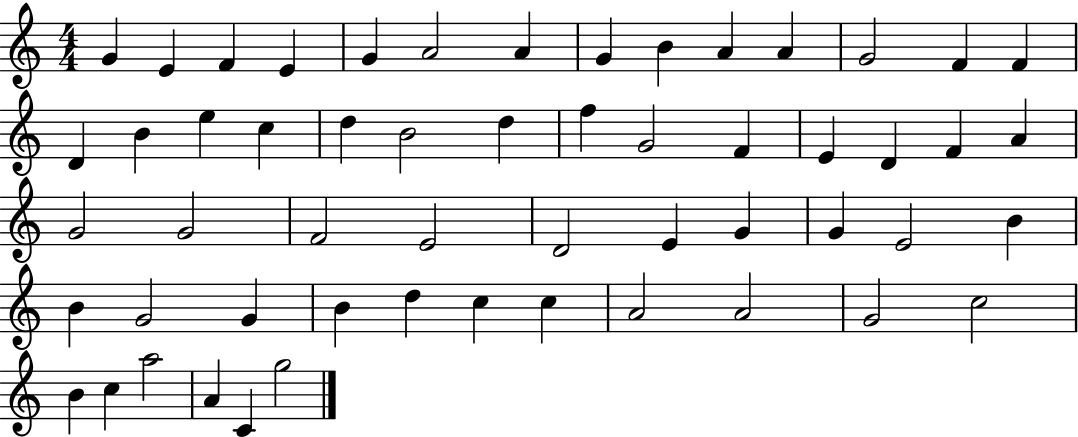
G4/q E4/q F4/q E4/q G4/q A4/h A4/q G4/q B4/q A4/q A4/q G4/h F4/q F4/q D4/q B4/q E5/q C5/q D5/q B4/h D5/q F5/q G4/h F4/q E4/q D4/q F4/q A4/q G4/h G4/h F4/h E4/h D4/h E4/q G4/q G4/q E4/h B4/q B4/q G4/h G4/q B4/q D5/q C5/q C5/q A4/h A4/h G4/h C5/h B4/q C5/q A5/h A4/q C4/q G5/h